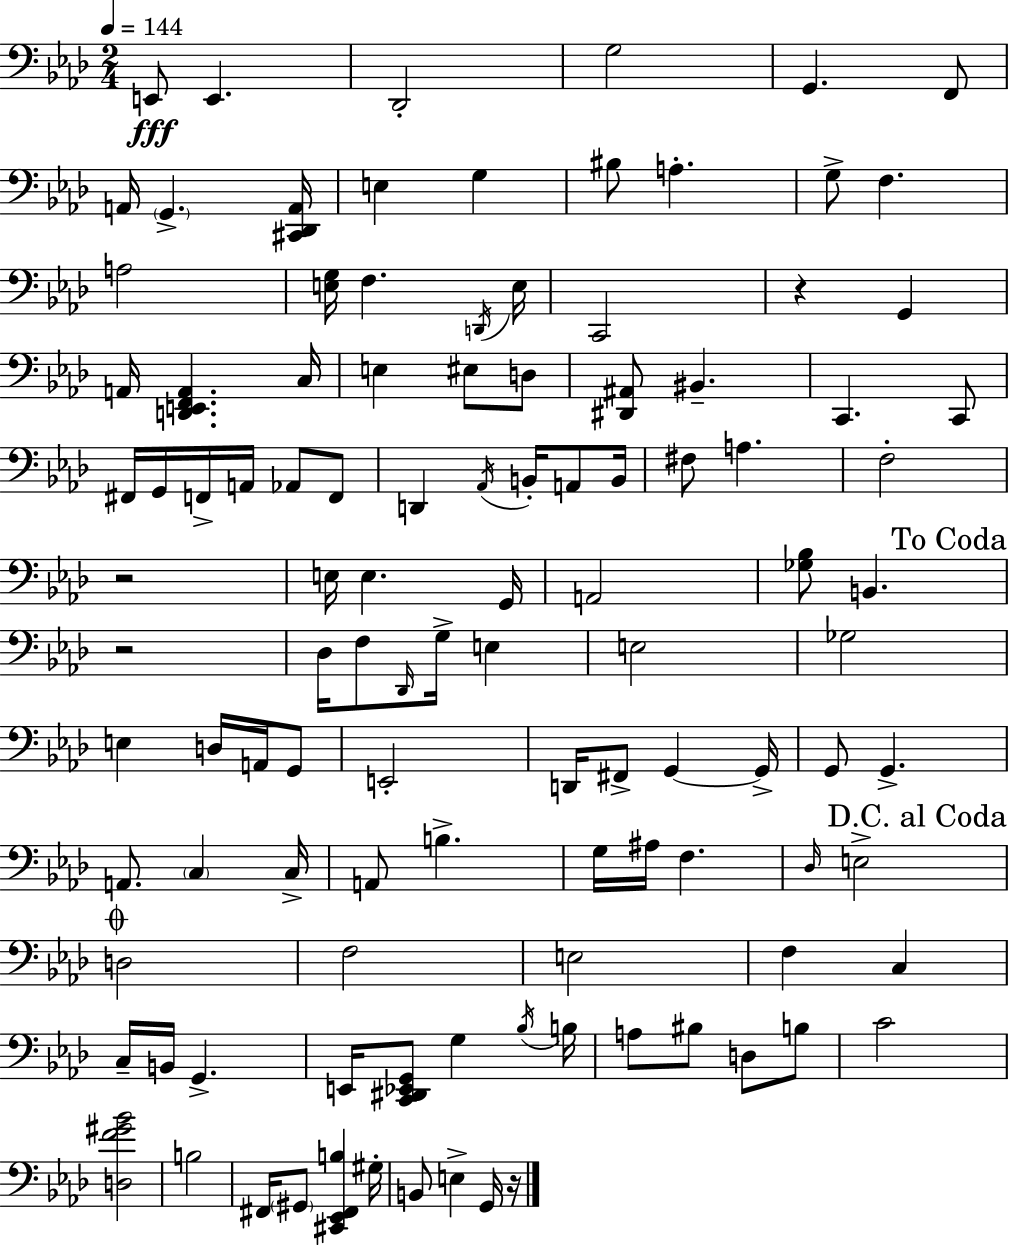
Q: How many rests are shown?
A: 4